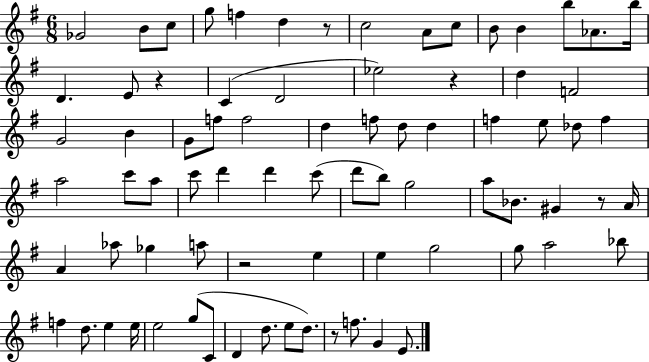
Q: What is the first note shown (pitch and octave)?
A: Gb4